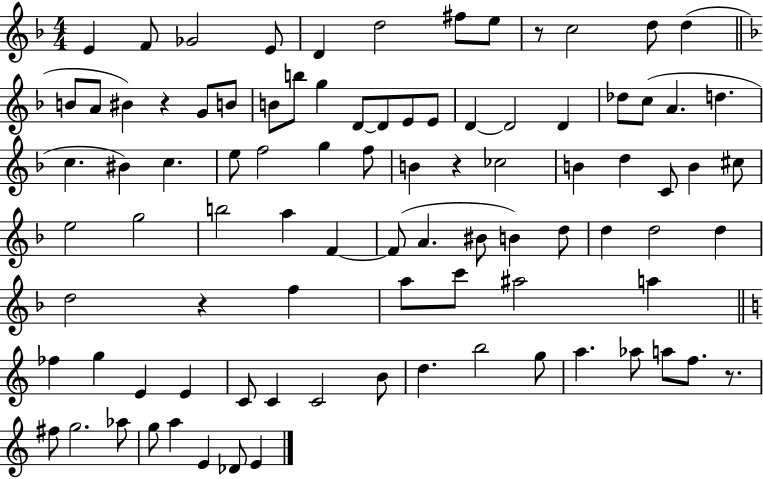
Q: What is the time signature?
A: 4/4